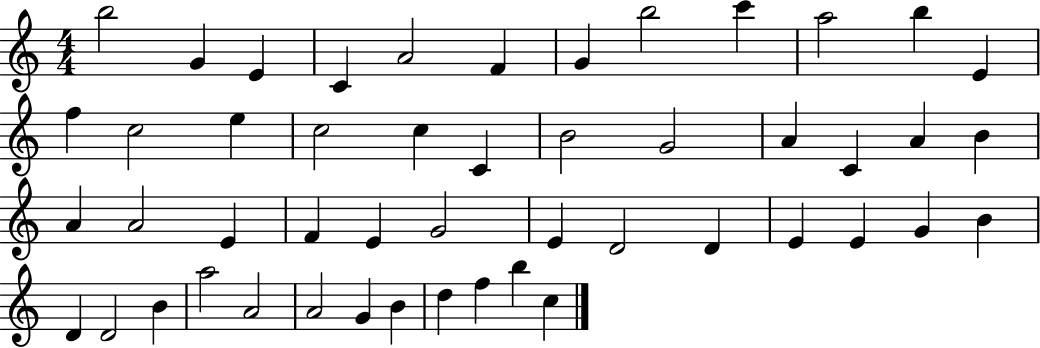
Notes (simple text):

B5/h G4/q E4/q C4/q A4/h F4/q G4/q B5/h C6/q A5/h B5/q E4/q F5/q C5/h E5/q C5/h C5/q C4/q B4/h G4/h A4/q C4/q A4/q B4/q A4/q A4/h E4/q F4/q E4/q G4/h E4/q D4/h D4/q E4/q E4/q G4/q B4/q D4/q D4/h B4/q A5/h A4/h A4/h G4/q B4/q D5/q F5/q B5/q C5/q